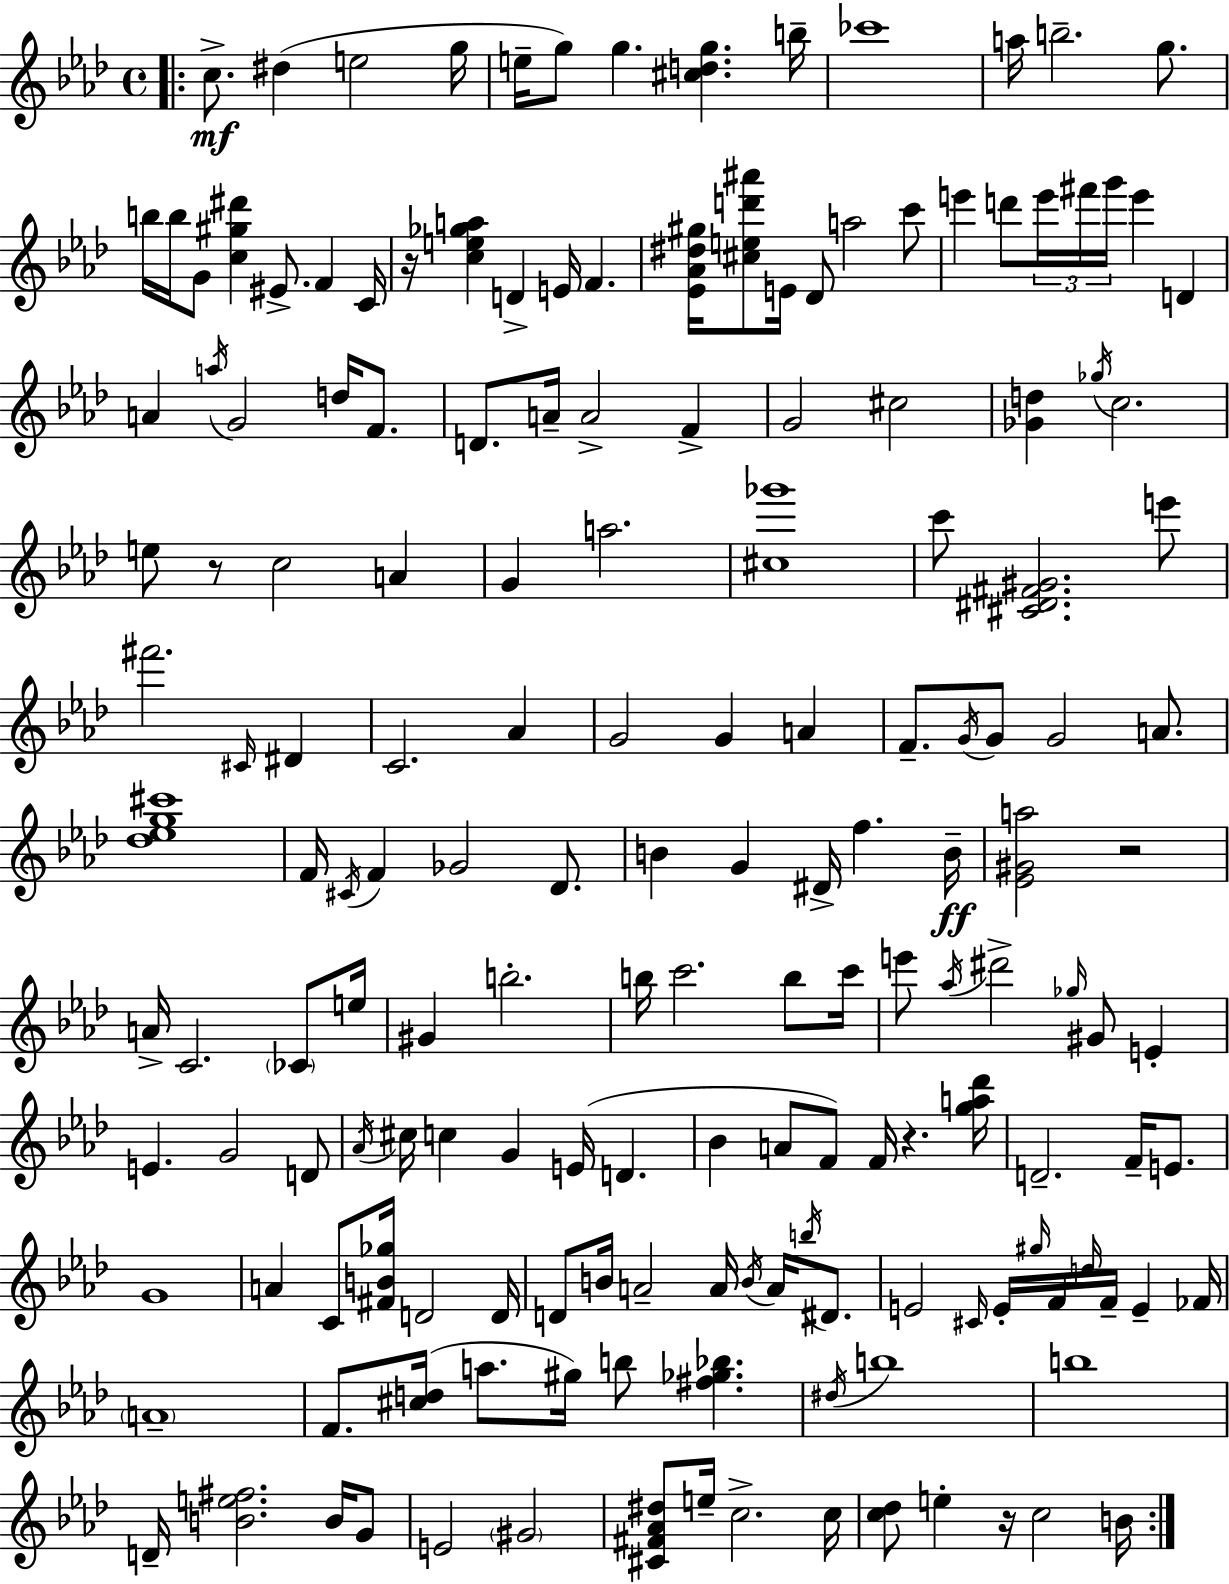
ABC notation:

X:1
T:
M:C
L:1/8
K:Ab
|: !mf!!accent!c3/2 (^d2 =e4 g/2 | !tenuto!=e/2 g) g3 [^c=dg]3 !tenuto!=b/2 | _c'8 | =a/2 !tenuto!=b6 g3/2 |
=b/2 =b/2 G [c^g^d']2 !accent!^E3/2 F2 C/2 | z/2 [c=e_g=a]2 !accent!=D2 =E/2 F3 | [EA^d^g]/2 [^c=e=d'^a'] =E/2 _D =a4 =c' | =e'2 =d' (3=e'/2 ^f'/2 g'/2 =e'2 =D2 |
=A2 {/=a/2} G4 =d/2 F3/2 | =D3/2 !tenuto!=A/2 !accent!=A4 !accent!F2 | G4 ^c4 | [_G=d]2 {/_g/2} c6 |
=e z c4 =A2 | G2 =a6 | [^c_g']8 | c' [^C^D^F^G]6 =e' |
^f'6 {^C/2} ^D2 | C6 A2 | G4 G2 =A2 | !tenuto!F3/2 {/G/2} G G4 =A3/2 |
[deg^c']8 | F/2 {/^C/2} F2 _G4 D3/2 | =B2 G2 !accent!^D/2 f3 !ff!!tenuto!=B/2 | [E^G=a]4 z4 |
!accent!=A/2 C6 _C =e/2 | ^G2 .=b6 | =b/2 c'6 =b c'/2 | =e' {/a/2} !accent!^d'4 {_g/2} ^G .=E2 |
=E3 G4 =D | {/A/2} ^c/2 =c2 G2 (=E/2 =D3 | B2 =A F) F/2 z3 [g=ad']/2 | !tenuto!=D6 !tenuto!F/2 =E3/2 |
G8 | =A2 C [^F=B_g]/2 =D4 =D/2 | =D =B/2 !tenuto!=A4 =A/2 {/=B/2} =A/2 {/=b/2} ^D3/2 | =E4 {^C/2} .=E/2 {^g/2} F/2 {=d/2} !tenuto!F/2 !tenuto!=E2 _F/2 |
!tenuto!=A8 | F3/2 ([^c=d]/2 =a3/2 ^g/2) =b [^f_g_b]3 | {/^d/2} =b8 | =b8 |
!tenuto!=D/2 [=B=e^f]6 =B/2 G | =E4 ^G4 | [^C^FA^d] !tenuto!=e/2 !accent!=c6 =c/2 | [cd] .=e2 z/2 c4 =B/2 :|